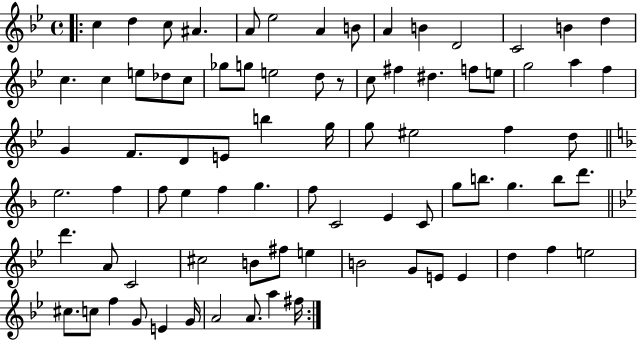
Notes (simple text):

C5/q D5/q C5/e A#4/q. A4/e Eb5/h A4/q B4/e A4/q B4/q D4/h C4/h B4/q D5/q C5/q. C5/q E5/e Db5/e C5/e Gb5/e G5/e E5/h D5/e R/e C5/e F#5/q D#5/q. F5/e E5/e G5/h A5/q F5/q G4/q F4/e. D4/e E4/e B5/q G5/s G5/e E#5/h F5/q D5/e E5/h. F5/q F5/e E5/q F5/q G5/q. F5/e C4/h E4/q C4/e G5/e B5/e. G5/q. B5/e D6/e. D6/q. A4/e C4/h C#5/h B4/e F#5/e E5/q B4/h G4/e E4/e E4/q D5/q F5/q E5/h C#5/e. C5/e F5/q G4/e E4/q G4/s A4/h A4/e. A5/q F#5/s